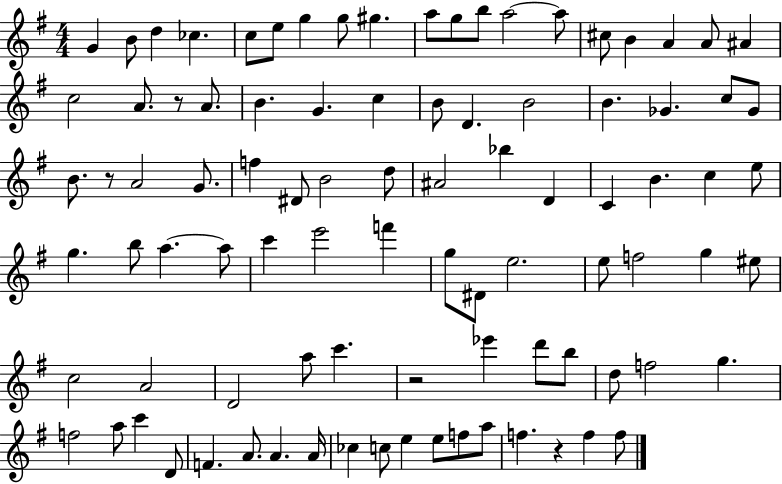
{
  \clef treble
  \numericTimeSignature
  \time 4/4
  \key g \major
  g'4 b'8 d''4 ces''4. | c''8 e''8 g''4 g''8 gis''4. | a''8 g''8 b''8 a''2~ a''8 | cis''8 b'4 a'4 a'8 ais'4 | \break c''2 a'8. r8 a'8. | b'4. g'4. c''4 | b'8 d'4. b'2 | b'4. ges'4. c''8 ges'8 | \break b'8. r8 a'2 g'8. | f''4 dis'8 b'2 d''8 | ais'2 bes''4 d'4 | c'4 b'4. c''4 e''8 | \break g''4. b''8 a''4.~ a''8 | c'''4 e'''2 f'''4 | g''8 dis'8 e''2. | e''8 f''2 g''4 eis''8 | \break c''2 a'2 | d'2 a''8 c'''4. | r2 ees'''4 d'''8 b''8 | d''8 f''2 g''4. | \break f''2 a''8 c'''4 d'8 | f'4. a'8. a'4. a'16 | ces''4 c''8 e''4 e''8 f''8 a''8 | f''4. r4 f''4 f''8 | \break \bar "|."
}